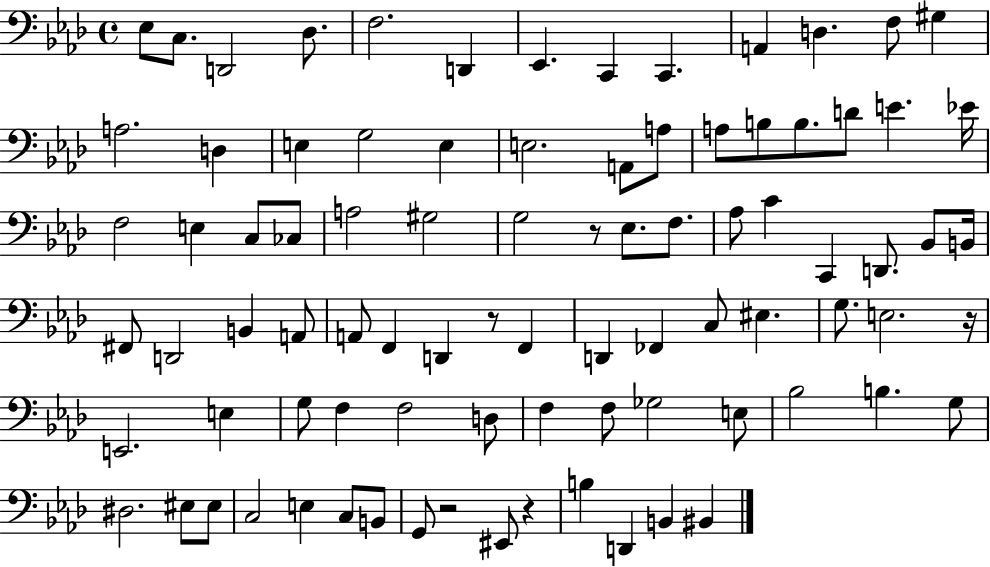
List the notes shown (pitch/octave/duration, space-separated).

Eb3/e C3/e. D2/h Db3/e. F3/h. D2/q Eb2/q. C2/q C2/q. A2/q D3/q. F3/e G#3/q A3/h. D3/q E3/q G3/h E3/q E3/h. A2/e A3/e A3/e B3/e B3/e. D4/e E4/q. Eb4/s F3/h E3/q C3/e Cb3/e A3/h G#3/h G3/h R/e Eb3/e. F3/e. Ab3/e C4/q C2/q D2/e. Bb2/e B2/s F#2/e D2/h B2/q A2/e A2/e F2/q D2/q R/e F2/q D2/q Fb2/q C3/e E#3/q. G3/e. E3/h. R/s E2/h. E3/q G3/e F3/q F3/h D3/e F3/q F3/e Gb3/h E3/e Bb3/h B3/q. G3/e D#3/h. E#3/e E#3/e C3/h E3/q C3/e B2/e G2/e R/h E#2/e R/q B3/q D2/q B2/q B#2/q